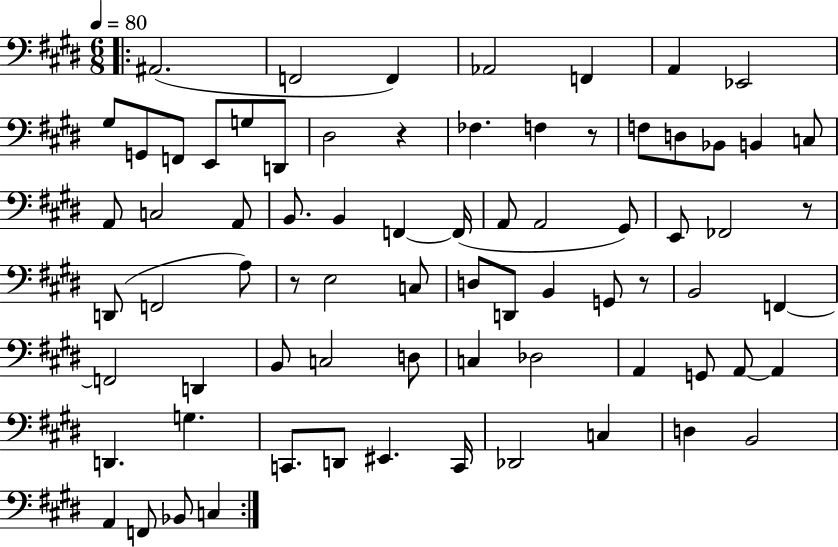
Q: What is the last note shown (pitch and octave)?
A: C3